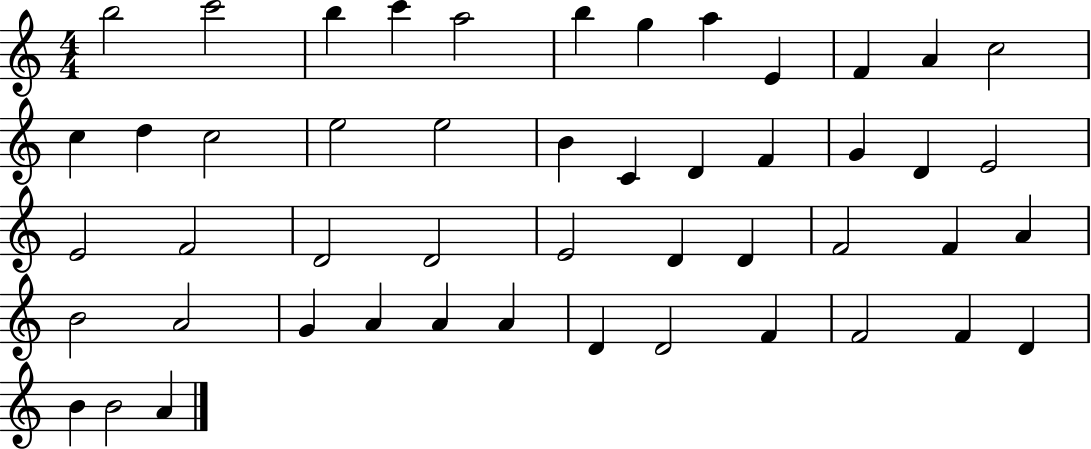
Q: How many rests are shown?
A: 0